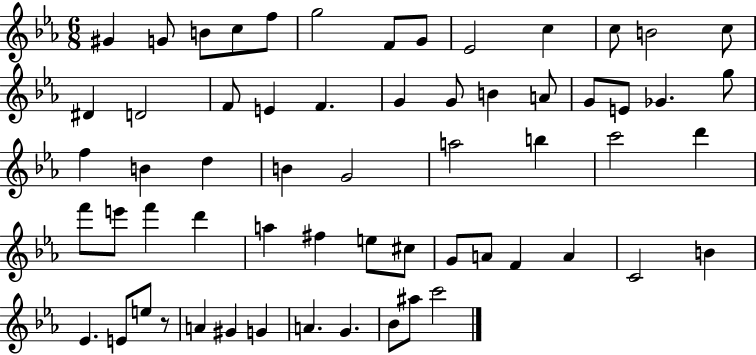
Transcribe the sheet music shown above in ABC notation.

X:1
T:
M:6/8
L:1/8
K:Eb
^G2 =G =B c f | g4 F G | E4 c2 | c =B4 c |
^D2 =D4 | F =E2 F3 | G2 G =B2 =A | G =E _G3 =g |
f2 =B2 d2 | =B2 G4 | =a4 =b2 | c'4 d'2 |
f' =e' f'2 d'2 | =a2 ^f2 =e ^c | G =A F2 =A2 | C4 =B2 |
E3 =E =e z | =A2 ^G2 =G2 | =A3 G3 | B ^a c'4 |]